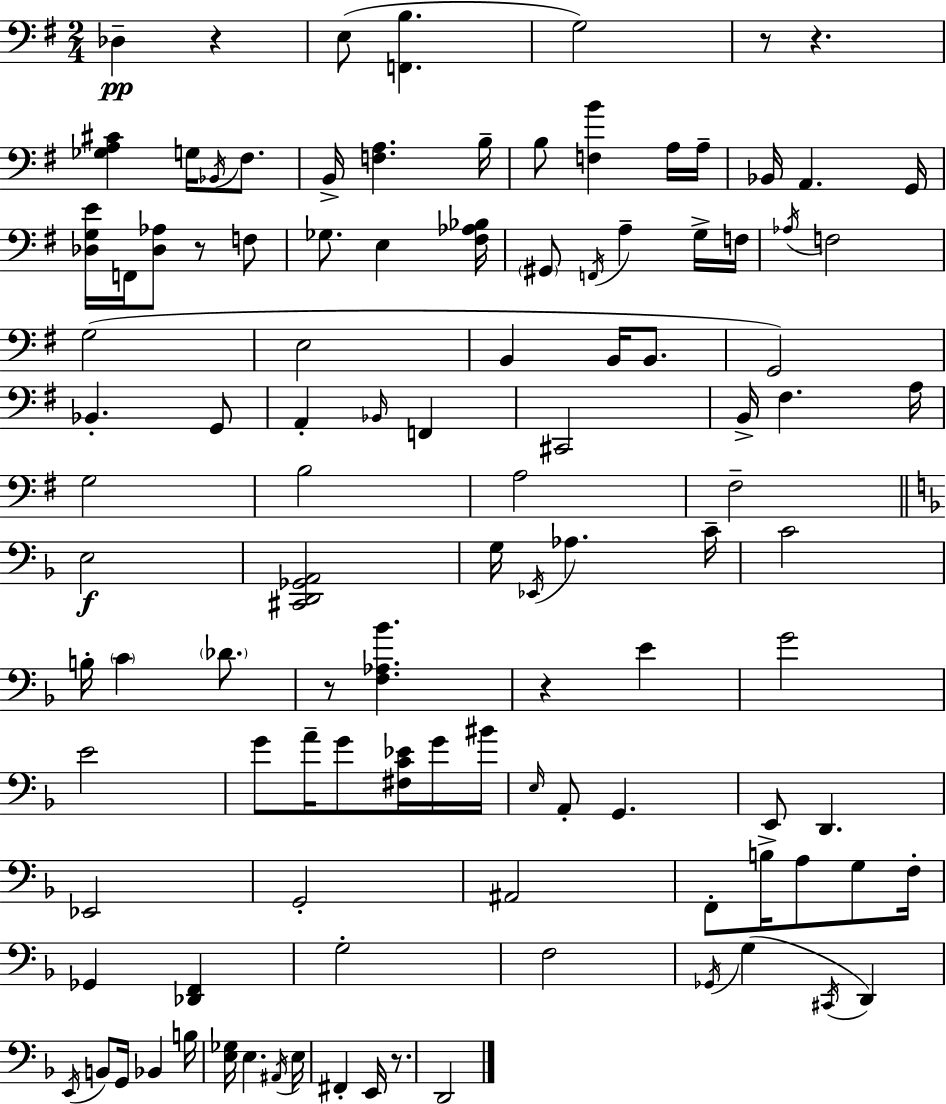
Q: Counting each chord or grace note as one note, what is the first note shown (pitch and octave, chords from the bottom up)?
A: Db3